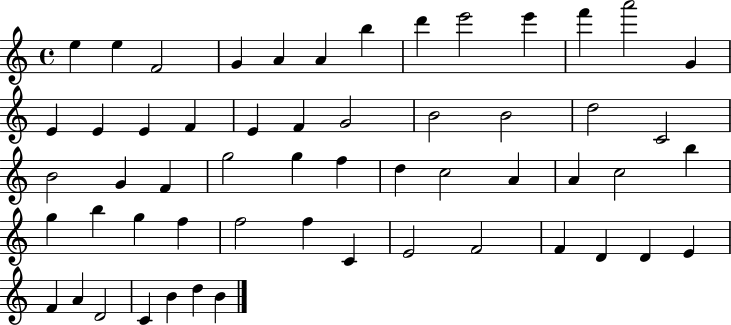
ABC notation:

X:1
T:
M:C
L:1/8
K:C
e2 e2 F4 | G2 A2 A2 b2 | d'2 e'4 e'2 | f'2 a'4 G2 |
E2 E2 E2 F2 | E2 F2 G4 | B4 B4 | d4 C4 |
B4 G2 F2 | g4 g2 f2 | d2 c4 A2 | A2 c4 b2 |
g2 b2 g2 f2 | f4 f2 C2 | E4 F4 | F2 D2 D2 E2 |
F2 A2 D4 | C2 B2 d2 B2 |]